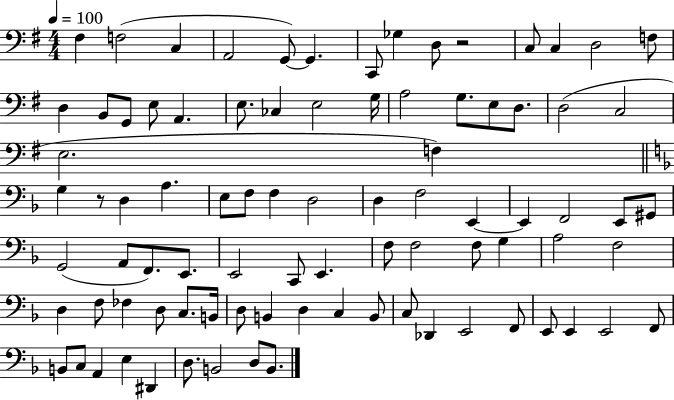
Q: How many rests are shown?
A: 2